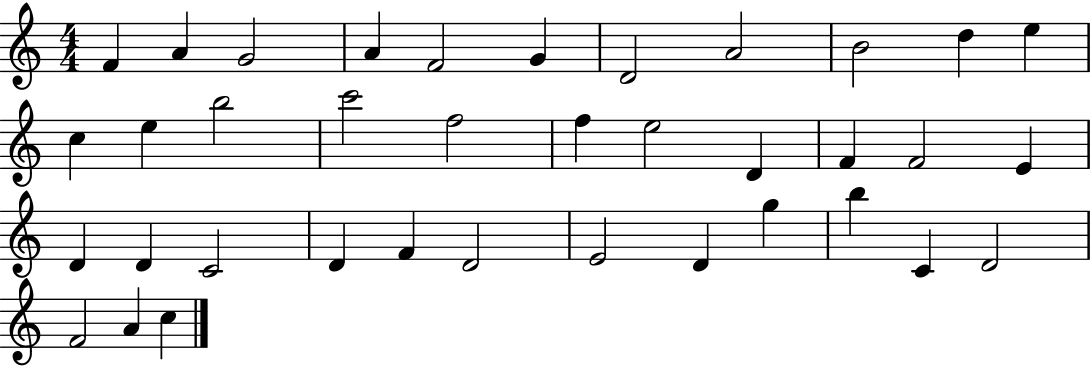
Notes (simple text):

F4/q A4/q G4/h A4/q F4/h G4/q D4/h A4/h B4/h D5/q E5/q C5/q E5/q B5/h C6/h F5/h F5/q E5/h D4/q F4/q F4/h E4/q D4/q D4/q C4/h D4/q F4/q D4/h E4/h D4/q G5/q B5/q C4/q D4/h F4/h A4/q C5/q